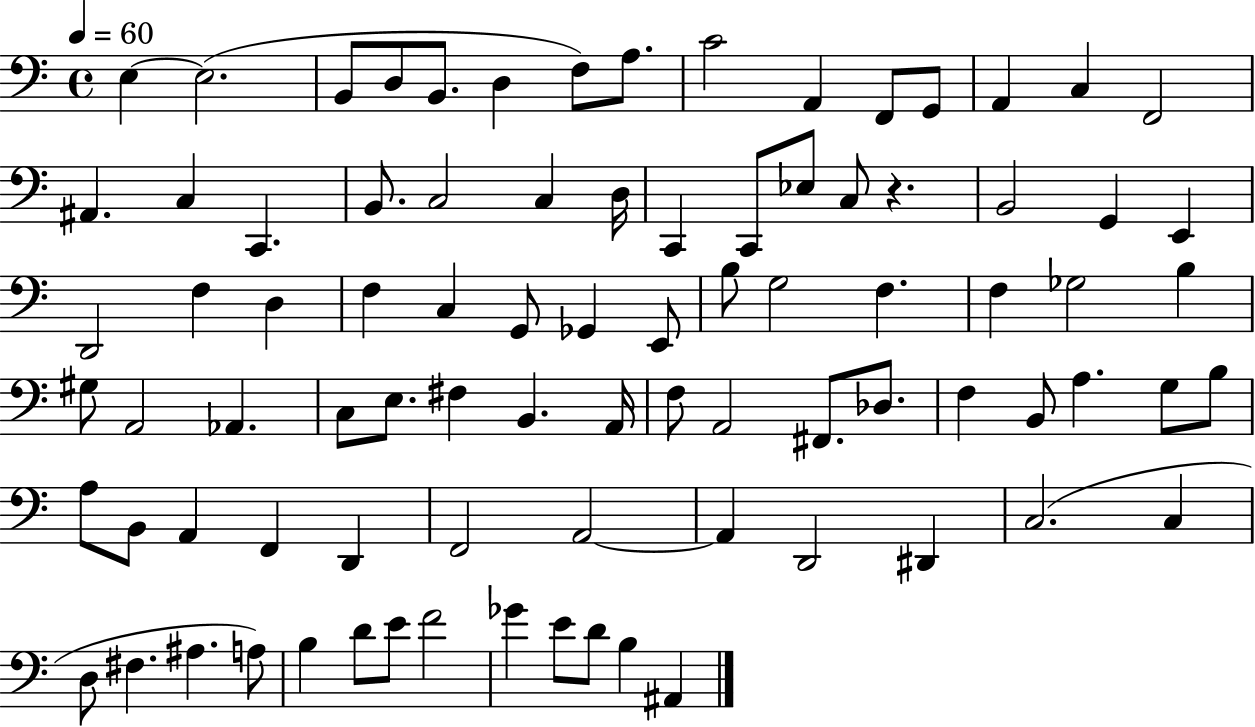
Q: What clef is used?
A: bass